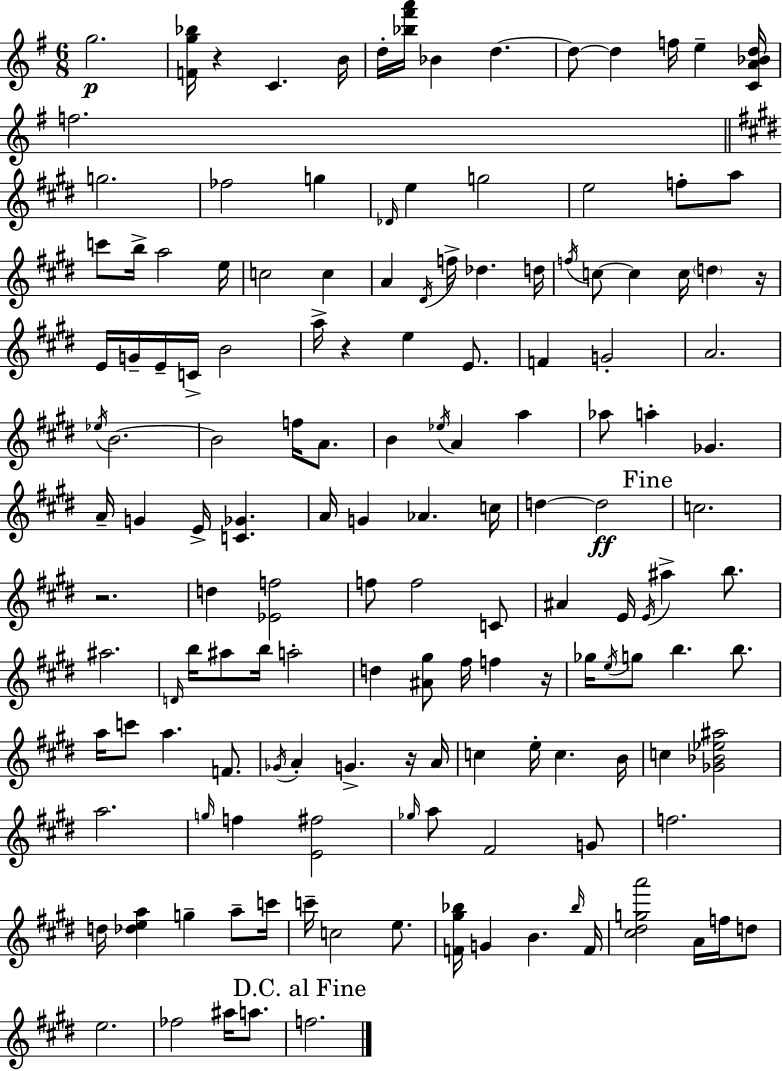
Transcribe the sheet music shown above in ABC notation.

X:1
T:
M:6/8
L:1/8
K:Em
!p!g6 | [=Fg_b]/2 z2 C3 =B/2 | .d/2 [_bf'a']/2 _B2 d3- | d- d2 =f/2 !tenuto!e2 [CA_Bd]/2 |
=f6 ||
K:E
=g6 | _f4 =g2 | {_D/2} e2 =g4 | e4 .=f a |
=c' !accent!b/2 a4 e/2 | =c4 =c2 | A2 {/D/2} !accent!=f/2 _d3 =d/2 | {/=f/2} =c- =c2 =c/2 =d2 z/2 |
E/2 !tenuto!=G/2 !tenuto!E/2 !accent!=C/2 B4 | !accent!a/2 z2 e2 E3/2 | =F2 .=G4 | A6 |
{/_e/2} B6- | B4 =f/2 A3/2 | B2 {/_e/2} A2 a2 | _a .=a2 _G3 |
!tenuto!A/2 =G2 !accent!E/2 [=C_G]3 | A/2 =G2 _A3 =c/2 | =d2- !ff!=d4 "^Fine"| =c6 |
z6 | =d2 [_E=f]4 | =f =f4 =C | ^A2 E/2 {/E/2} !accent!^a2 b3/2 |
^a6 | {=D/2} b/2 ^a b/2 .=a4 | =d2 [^Ag] f/2 =f2 z/2 | _g/2 {/e/2} =g b3 b3/2 |
a/2 =c' a3 =F3/2 | {/_G/2} .A2 !accent!=G3 z/2 A/2 | =c2 .e/2 =c3 B/2 | =c2 [_G_B_e^a]4 |
a6 | {=g/2} =f2 [E^f]4 | {_g/2} a F4 =G | =f6 |
=d/2 [_dea]2 !tenuto!=g2 !tenuto!a =c'/2 | !tenuto!=c'/2 =c4 e3/2 | [=Fg_b]/2 =G2 =B3 {_b/2} =F/2 | [cd=ga']4 A/2 =f/2 =d |
e6 | _f4 ^a/2 =a3/2 | =f6 "^D.C. al Fine"|]